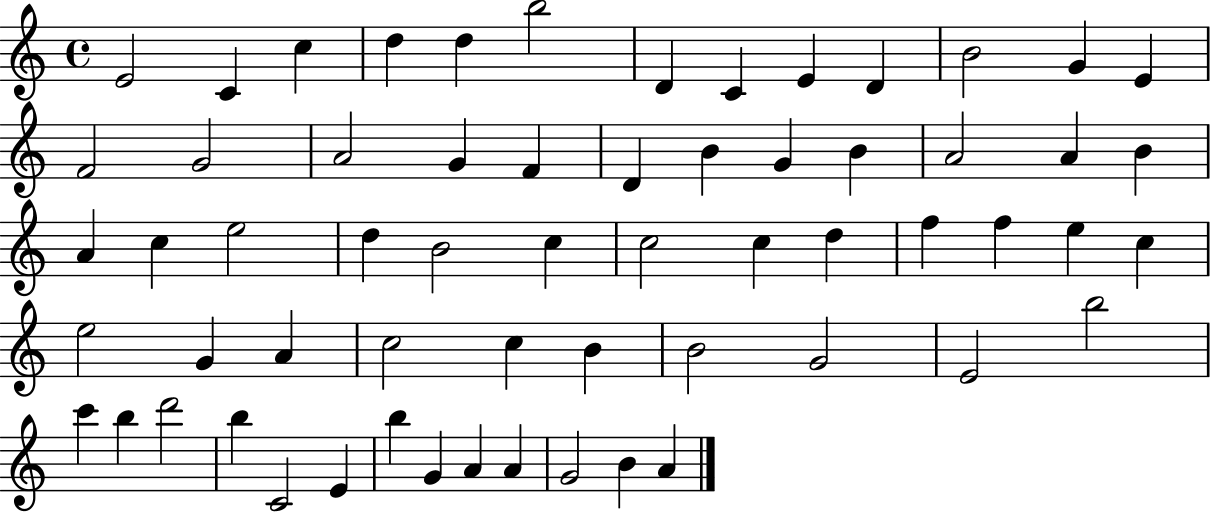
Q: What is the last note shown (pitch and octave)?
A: A4